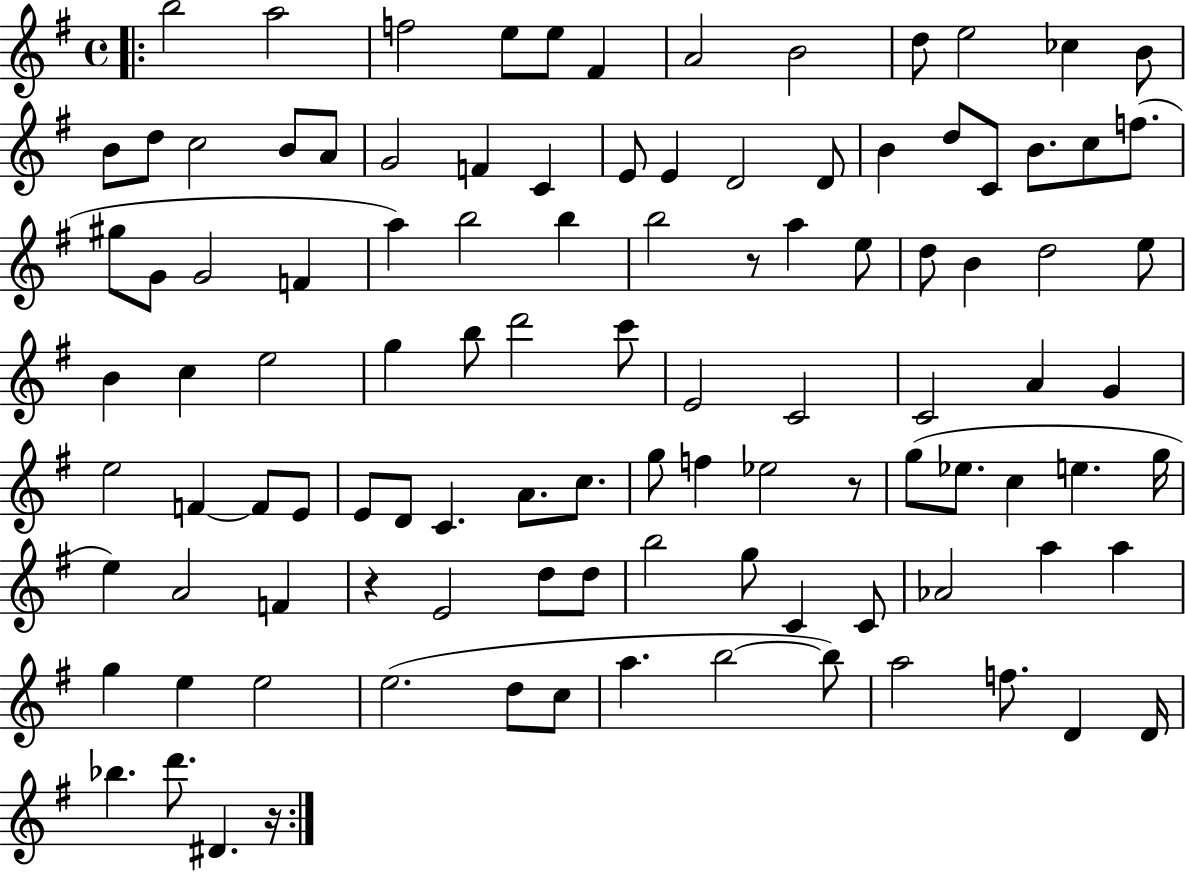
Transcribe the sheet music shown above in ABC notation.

X:1
T:
M:C
L:1/8
K:G
|: b4 a4 | =f4 e e ^F2 | A4 B4 | d e4 _c2 B |
B d c4 B A | G4 =F2 C2 | E E2 D4 D | B2 d C B3/2 c (=f3/2 |
^g =G =G4 =F2 | a2) b4 b2 | b4 z a2 e | d B2 d4 e |
B2 c2 e4 | g2 b d'4 c' | E4 C4 | C4 A2 G2 |
e4 =F2- =F E | E D C3 A3/2 c3/2 | g =f2 _e4 z | (g _e3/2 c2 =e3 g/2 |
e2) A4 =F2 | z2 E4 d d | b4 g C2 C | _A4 =a2 =a2 |
g2 e2 e4 | (e6 d c | a3 b4- b) | a4 =f3/2 D2 D/2 |
_b3 d'3/2 ^D3 z/2 :|